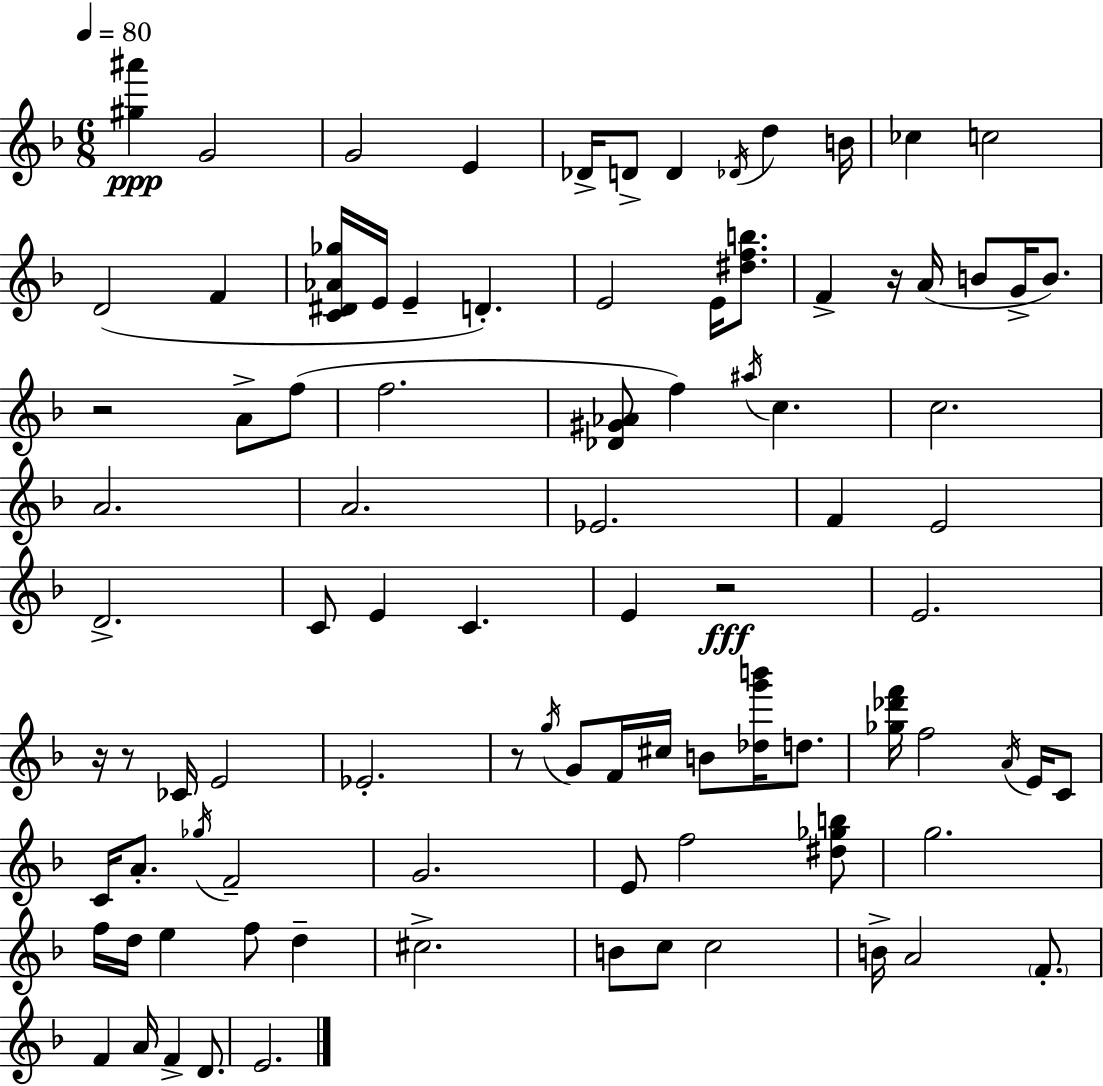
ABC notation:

X:1
T:
M:6/8
L:1/8
Q:1/4=80
K:F
!ppp![^g^a']2 =G4 | G4 E2 | !accent!_D/2 !accent!=D =D2 {/_D/2} =d2 =B/2 | _c2 =c4 |
(D4 F2 | [C^D_A_g]/2 E/2 !tenuto!E2 .=D3) | E4 E/2 [^df=b]3/2 | !accent!F2 z/2 (A/2 =B !accent!G/2 =B3/2) |
z4 !accent!A (f | f6 | [_D^G_A] f2) {/^a/2} c3 | c6 |
A6 | A6 | _E6 | F2 E4 |
!accent!D6 | C E2 C3 | E2 !fff!z4 | E6 |
z/2 z _C/2 E4 | ._E6 | z {/g/2} G F/2 ^c/2 =B [_dg'=b']/2 =d3/2 | [_g_d'f']/2 f4 {/A/2} E/2 C |
C/2 .A3/2 {/_g/2} !tenuto!F4 | G6 | E f4 [^d_g=b] | g6 |
f/2 d/2 e2 f !tenuto!d2 | !accent!^c6 | =B c c4 | !accent!=B/2 A4 .F3/2 |
F2 A/2 !accent!F2 D3/2 | E6 |]